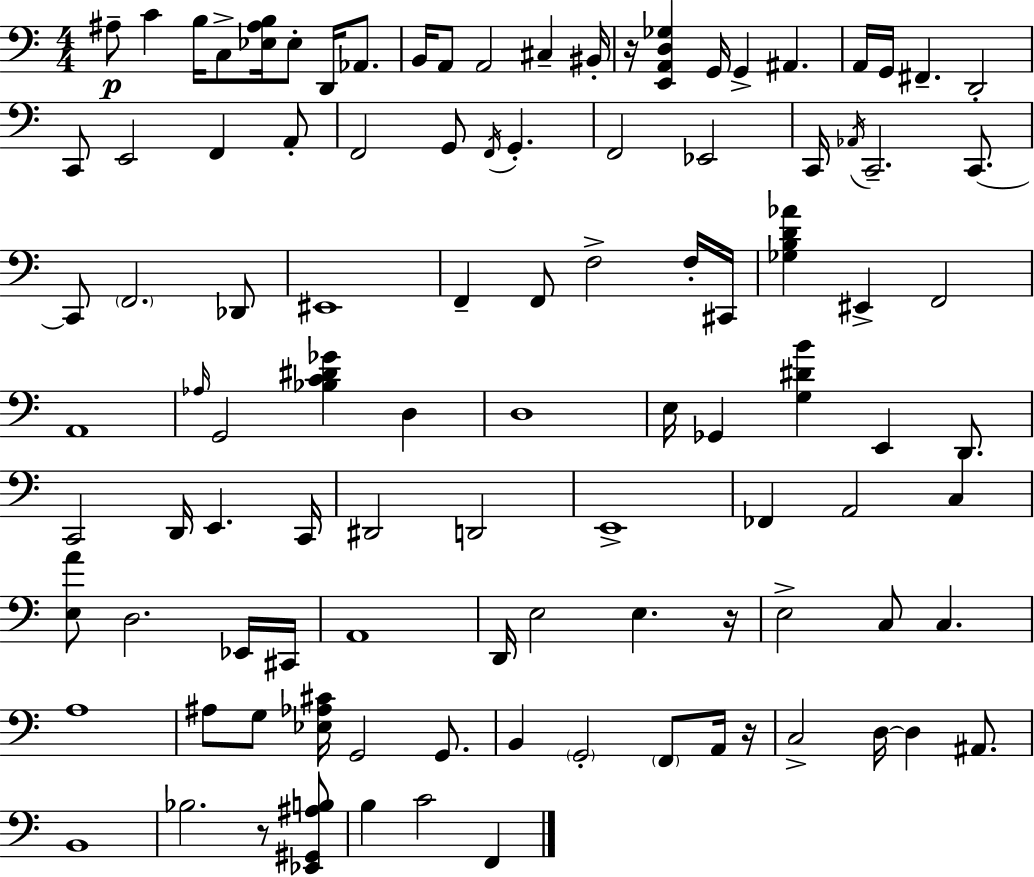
X:1
T:
M:4/4
L:1/8
K:Am clef=bass
!p!!tenuto!^A, C2 B,/2 !accent!C, [_E,^A,B,]/2 ._E, D,,/2 _A,,3/2 | B,,/2 A,, A,,4 !tenuto!^C,2 .^B,,/2 | z/2 [E,,A,,D,_G,]2 =G,,/2 !accent!=G,,2 ^A,,3 | A,,/2 G,,/2 !tenuto!^F,,3 .D,,4 |
C,, E,,4 F,,2 .A,, | F,,4 G,, {/F,,/2} .G,,3 | F,,4 _E,,4 | C,,/2 {/_A,,/2} !tenuto!C,,6 C,,3/2- |
C,, F,,6 _D,, | ^E,,8 | !tenuto!F,,2 F,, !accent!F,4 .F,/2 ^C,,/2 | [_G,B,D_A]2 !accent!^E,,2 F,,4 |
A,,8 | {_A,/2} G,,4 [_B,C^D_G]2 =D,2 | D,8 | E,/2 _G,,2 [=G,^DB]2 E,,2 =D,,3/2 |
C,,4 D,,/2 E,,3 C,,/2 | ^D,,4 =D,,4 | !accent!E,,8 | _F,,2 A,,4 C,2 |
[E,A] D,6 _E,,/2 ^C,,/2 | A,,8 | D,,/2 E,4 E,3 z/2 | !accent!E,4 C, C,3 |
A,8 | ^A, G, [_E,_A,^C]/2 G,,4 G,,3/2 | B,,2 .G,,4 F,, A,,/2 z/2 | !accent!C,4 D,/2- D,2 ^A,,3/2 |
B,,8 | _B,6 z [_E,,^G,,^A,=B,] | B,2 C4 F,,2 |]